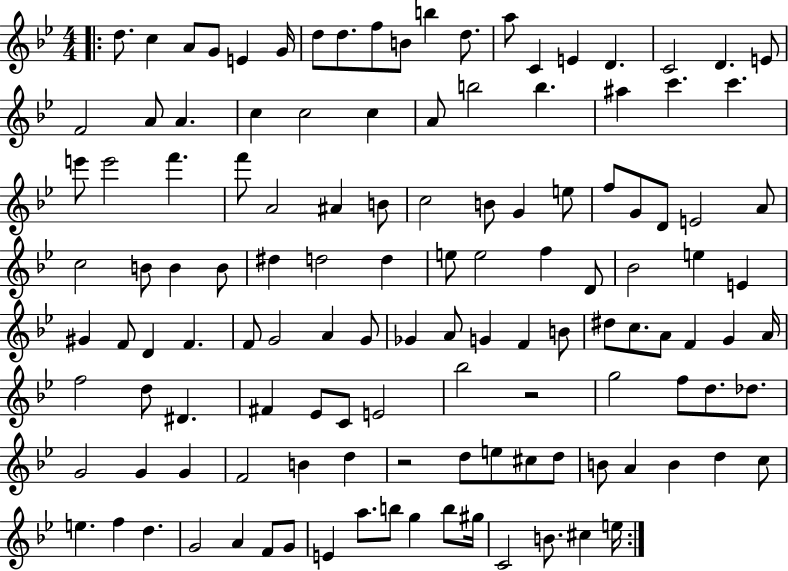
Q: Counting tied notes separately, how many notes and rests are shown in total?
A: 126